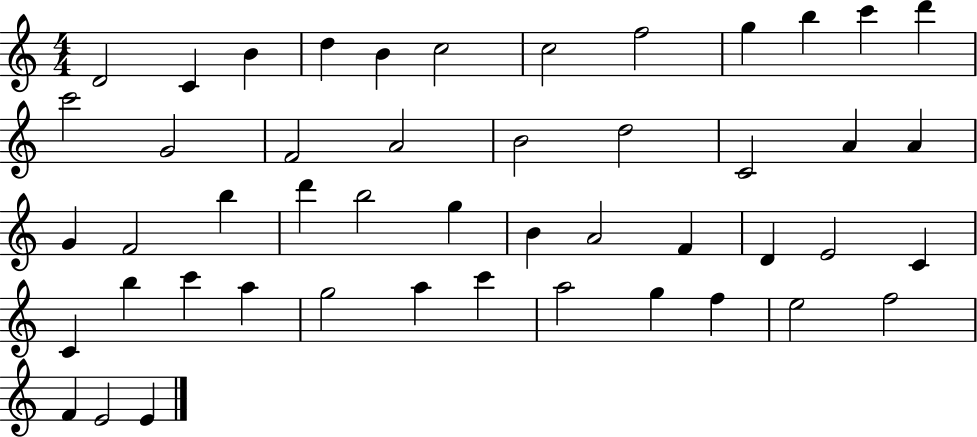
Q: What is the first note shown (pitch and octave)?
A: D4